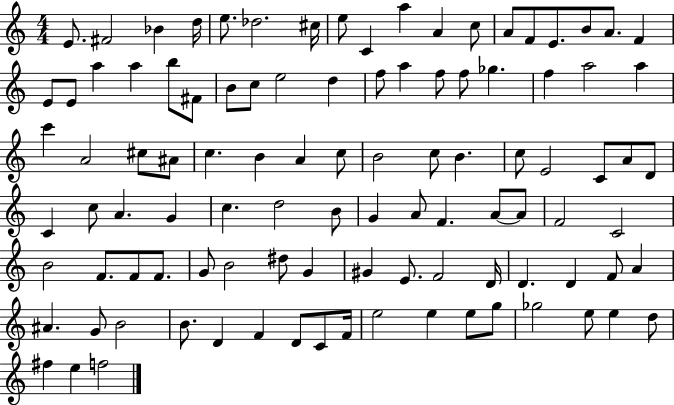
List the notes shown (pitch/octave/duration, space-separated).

E4/e. F#4/h Bb4/q D5/s E5/e. Db5/h. C#5/s E5/e C4/q A5/q A4/q C5/e A4/e F4/e E4/e. B4/e A4/e. F4/q E4/e E4/e A5/q A5/q B5/e F#4/e B4/e C5/e E5/h D5/q F5/e A5/q F5/e F5/e Gb5/q. F5/q A5/h A5/q C6/q A4/h C#5/e A#4/e C5/q. B4/q A4/q C5/e B4/h C5/e B4/q. C5/e E4/h C4/e A4/e D4/e C4/q C5/e A4/q. G4/q C5/q. D5/h B4/e G4/q A4/e F4/q. A4/e A4/e F4/h C4/h B4/h F4/e. F4/e F4/e. G4/e B4/h D#5/e G4/q G#4/q E4/e. F4/h D4/s D4/q. D4/q F4/e A4/q A#4/q. G4/e B4/h B4/e. D4/q F4/q D4/e C4/e F4/s E5/h E5/q E5/e G5/e Gb5/h E5/e E5/q D5/e F#5/q E5/q F5/h